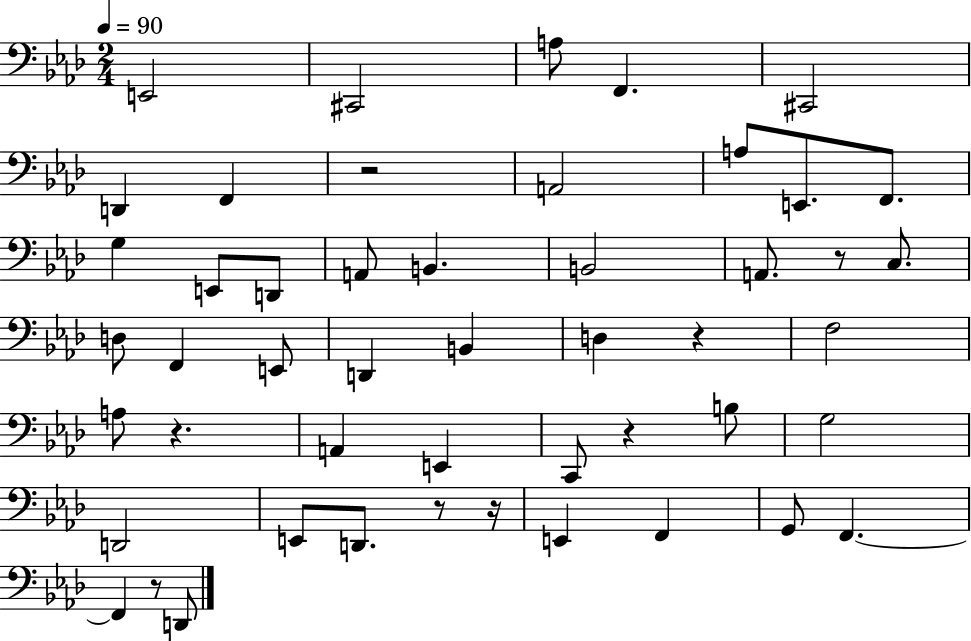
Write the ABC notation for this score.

X:1
T:
M:2/4
L:1/8
Q:1/4=90
K:Ab clef=bass
=E,,4 | ^C,,4 | =A, F,,3 | ^C,,4 |
=D,,2 F,,2 | z4 | =A,,4 | =A, =E,,3/2 F,,3/2 |
G,2 =E,, =D,, | =A,, =B,,3 | =B,,4 | =A,,3/2 z C,3/2 |
=D, F,,2 =E,, | =D,,2 =B,,2 | =D,2 z2 | F,4 |
=A, z3 | =A,,2 =E,,2 | C,, z2 =B, | G,4 |
=D,,4 | =E,, =D,,3/2 z z/2 | =E,,2 F,,2 | G,, F,,3- |
F,,2 z =D,, |]